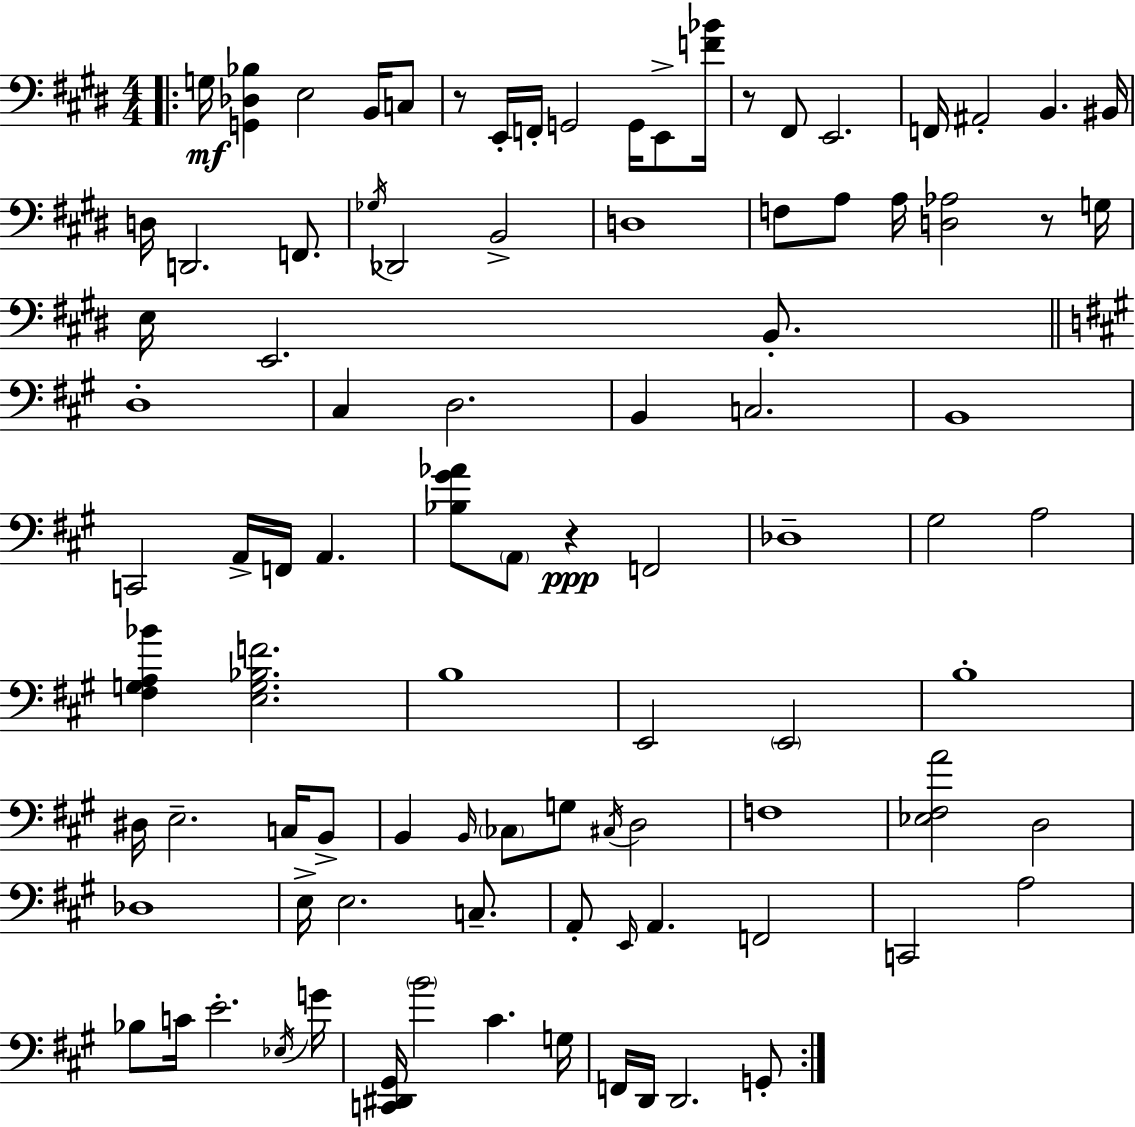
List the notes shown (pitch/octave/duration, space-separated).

G3/s [G2,Db3,Bb3]/q E3/h B2/s C3/e R/e E2/s F2/s G2/h G2/s E2/e [F4,Bb4]/s R/e F#2/e E2/h. F2/s A#2/h B2/q. B#2/s D3/s D2/h. F2/e. {Gb3/s} Db2/h B2/h D3/w F3/e A3/e A3/s [D3,Ab3]/h R/e G3/s E3/s E2/h. B2/e. D3/w C#3/q D3/h. B2/q C3/h. B2/w C2/h A2/s F2/s A2/q. [Bb3,G#4,Ab4]/e A2/e R/q F2/h Db3/w G#3/h A3/h [F#3,G3,A3,Bb4]/q [E3,G3,Bb3,F4]/h. B3/w E2/h E2/h B3/w D#3/s E3/h. C3/s B2/e B2/q {B2/s} Cb3/e G3/e {C#3/s} D3/h F3/w [Eb3,F#3,A4]/h D3/h Db3/w E3/s E3/h. C3/e. A2/e {E2/s} A2/q. F2/h C2/h A3/h Bb3/e C4/s E4/h. {Eb3/s} G4/s [C2,D#2,G#2]/s B4/h C#4/q. G3/s F2/s D2/s D2/h. G2/e